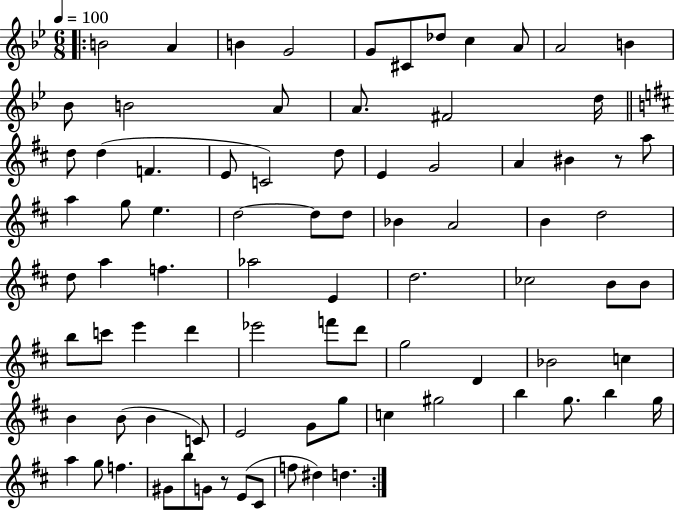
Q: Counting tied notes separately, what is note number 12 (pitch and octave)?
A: Bb4